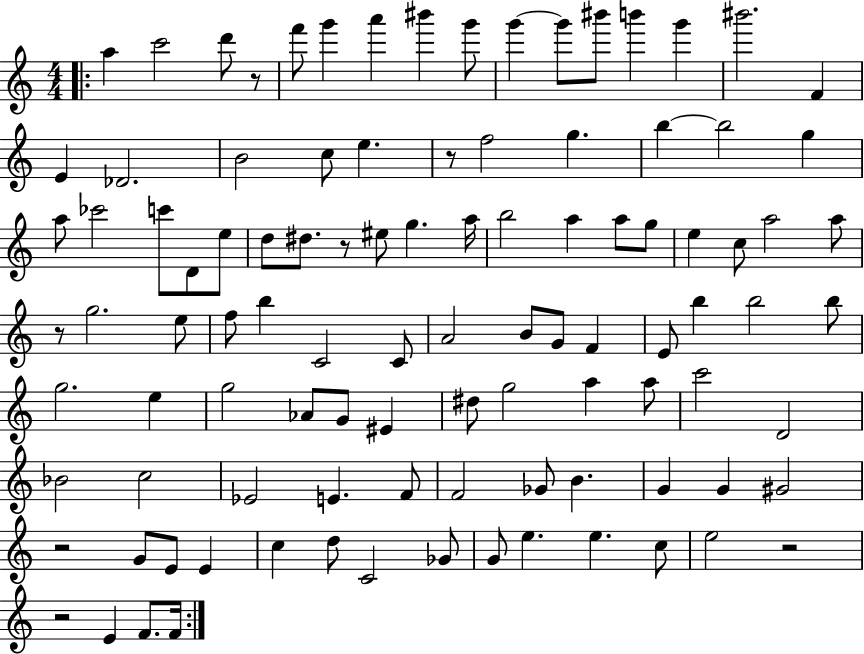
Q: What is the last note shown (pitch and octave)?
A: F4